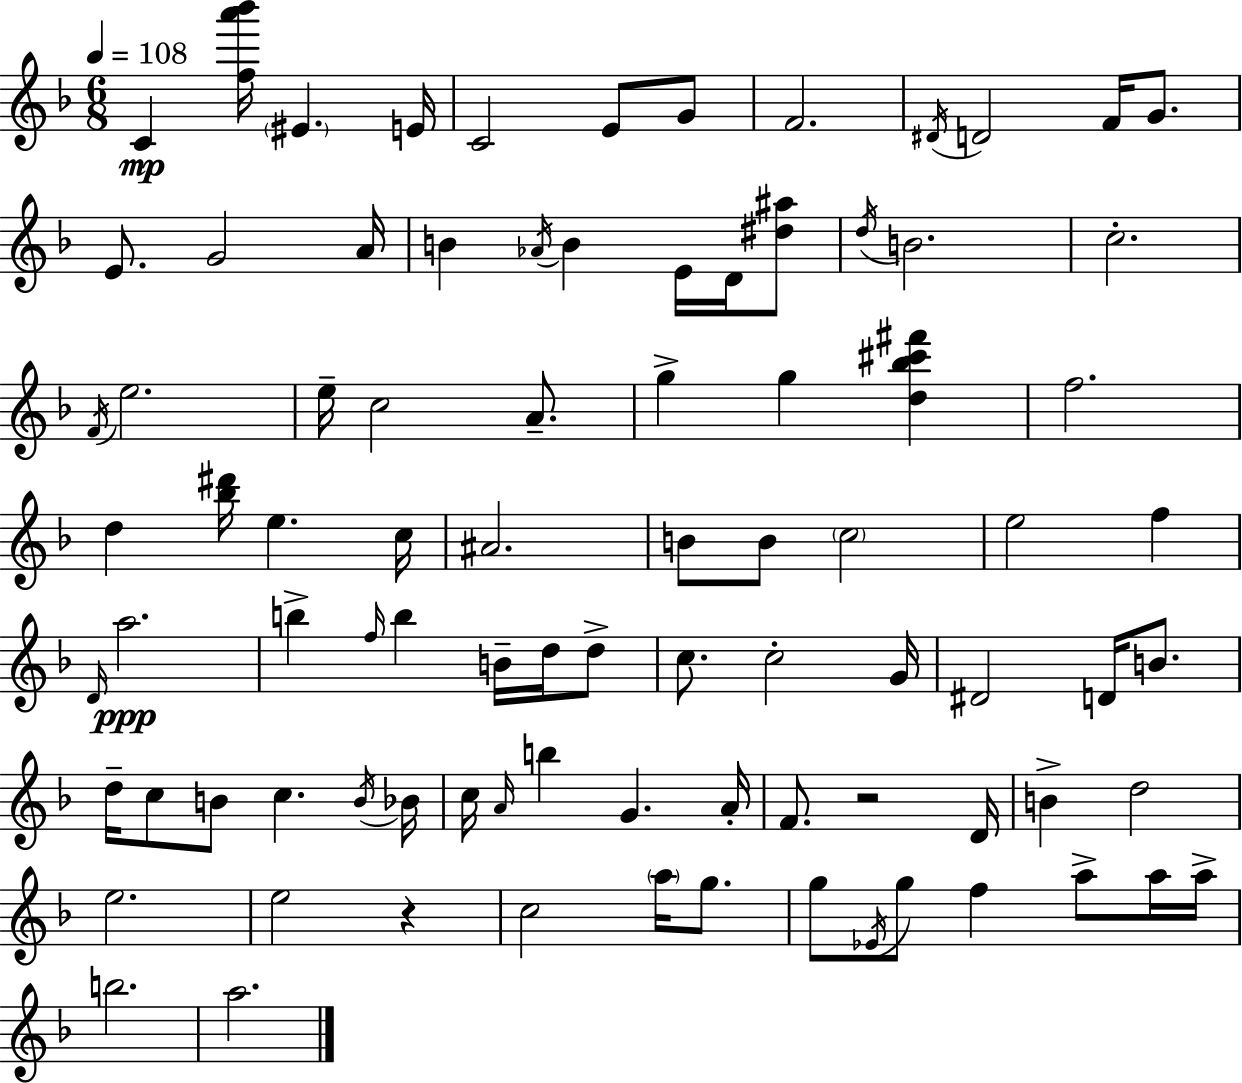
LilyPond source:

{
  \clef treble
  \numericTimeSignature
  \time 6/8
  \key f \major
  \tempo 4 = 108
  c'4\mp <f'' a''' bes'''>16 \parenthesize eis'4. e'16 | c'2 e'8 g'8 | f'2. | \acciaccatura { dis'16 } d'2 f'16 g'8. | \break e'8. g'2 a'16 | b'4 \acciaccatura { aes'16 } b'4 e'16 d'16 <dis'' ais''>8 | \acciaccatura { d''16 } b'2. | c''2.-. | \break \acciaccatura { f'16 } e''2. | e''16-- c''2 a'8.-- | g''4-> g''4 <d'' bes'' cis''' fis'''>4 | f''2. | \break d''4 <bes'' dis'''>16 e''4. c''16 | ais'2. | b'8 b'8 \parenthesize c''2 | e''2 f''4 | \break \grace { d'16 } a''2.\ppp | b''4-> \grace { f''16 } b''4 b'16-- d''16 d''8-> | c''8. c''2-. g'16 | dis'2 d'16 b'8. | \break d''16-- c''8 b'8 c''4. \acciaccatura { b'16 } bes'16 | c''16 \grace { a'16 } b''4 g'4. a'16-. | f'8. r2 d'16 | b'4-> d''2 | \break e''2. | e''2 r4 | c''2 \parenthesize a''16 g''8. | g''8 \acciaccatura { ees'16 } g''8 f''4 a''8-> a''16 a''16-> | \break b''2. | a''2. | \bar "|."
}